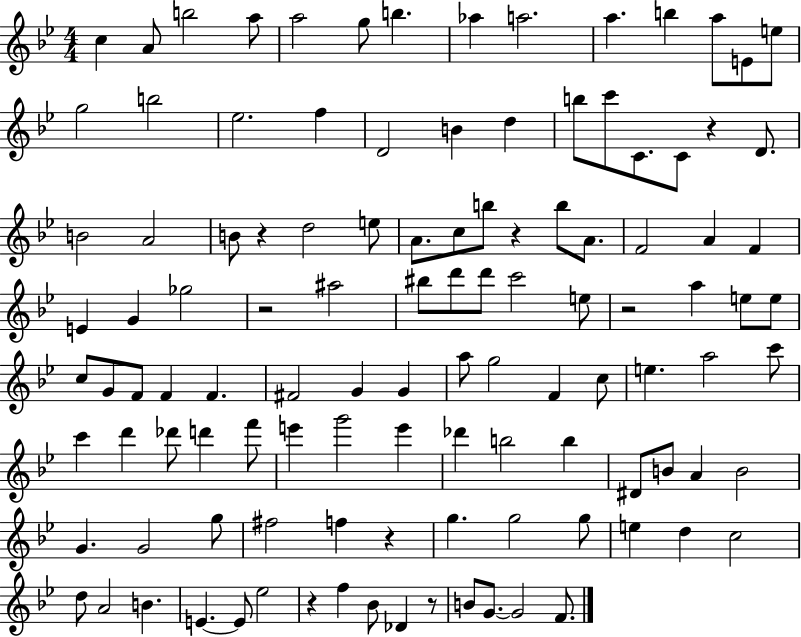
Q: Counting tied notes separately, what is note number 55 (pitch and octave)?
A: F4